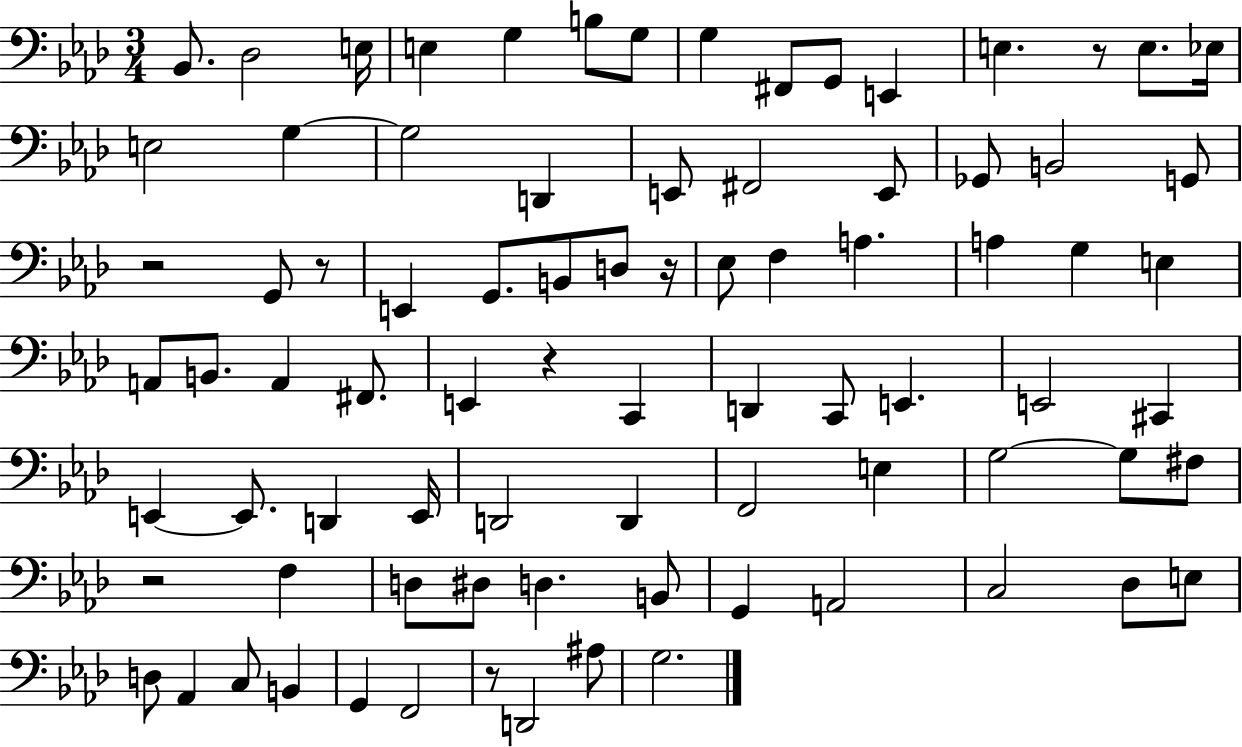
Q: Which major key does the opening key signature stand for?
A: Ab major